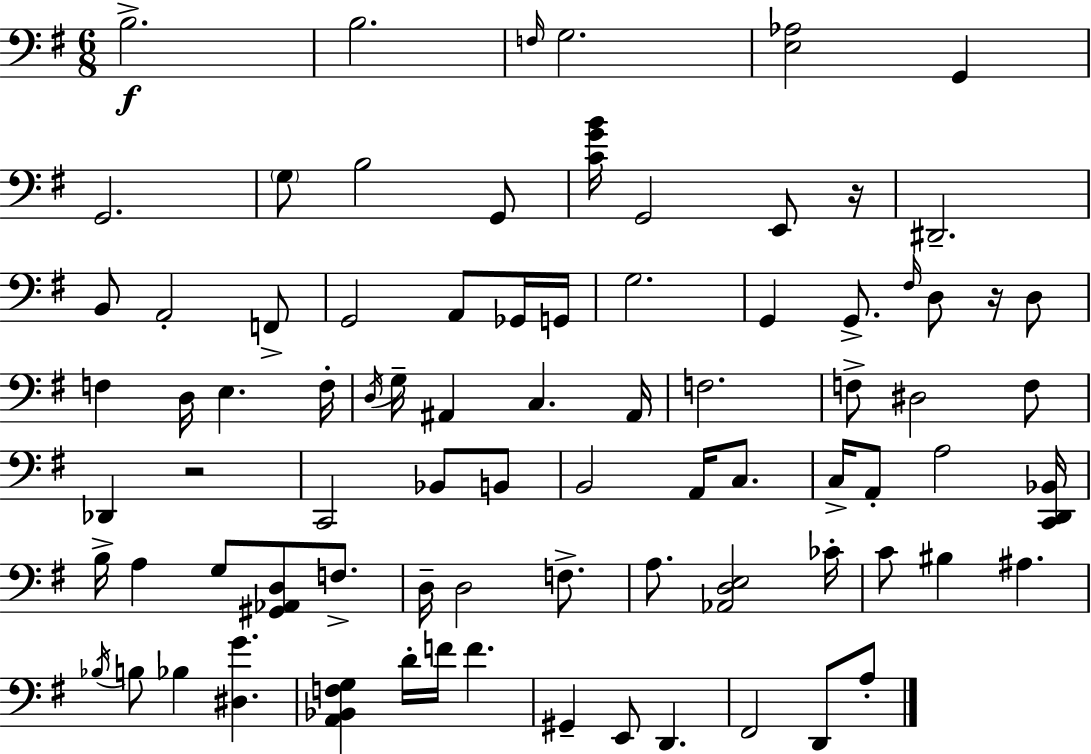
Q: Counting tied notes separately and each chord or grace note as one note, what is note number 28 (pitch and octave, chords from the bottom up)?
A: F3